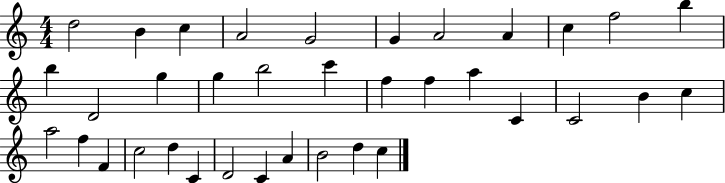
D5/h B4/q C5/q A4/h G4/h G4/q A4/h A4/q C5/q F5/h B5/q B5/q D4/h G5/q G5/q B5/h C6/q F5/q F5/q A5/q C4/q C4/h B4/q C5/q A5/h F5/q F4/q C5/h D5/q C4/q D4/h C4/q A4/q B4/h D5/q C5/q